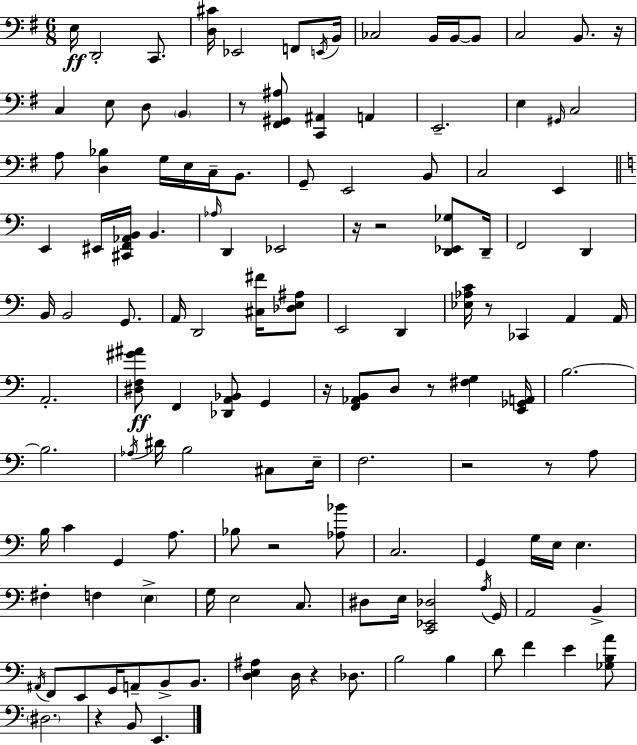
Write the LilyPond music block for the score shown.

{
  \clef bass
  \numericTimeSignature
  \time 6/8
  \key e \minor
  e16\ff d,2-. c,8. | <d cis'>16 ees,2 f,8 \acciaccatura { e,16 } b,16 | ces2 b,16 b,16~ b,8 | c2 b,8. r16 | \break c4 e8 d8 \parenthesize b,4 | r8 <fis, gis, ais>8 <c, ais,>4 a,4 | e,2.-- | e4 \grace { gis,16 } c2 | \break a8 <d bes>4 g16 e16 c16-- b,8. | g,8-- e,2 b,8 | c2 e,4 | \bar "||" \break \key c \major e,4 eis,16 <cis, f, aes, b,>16 b,4. | \grace { aes16 } d,4 ees,2 | r16 r2 <d, ees, ges>8 d,16-- | f,2 d,4 | \break b,16 b,2 g,8. | a,16 d,2 <cis fis'>16 <des e ais>8 | e,2 d,4 | <ees aes c'>16 r8 ces,4 a,4 a,16 | \break a,2.-. | <dis f gis' ais'>8\ff f,4 <des, a, bes,>8 g,4 | r16 <f, aes, b,>8 d8 r8 <fis g>4 <e, ges, a,>16 | b2.~ | \break b2. | \acciaccatura { aes16 } dis'16 b2 cis8 e16-- | f2. | r2 r8 a8 | \break b16 c'4 g,4 a8. | bes8 r2 <aes bes'>8 | c2. | g,4 g16 e16 e4. | \break fis4-. f4 \parenthesize e4-> | g16 e2 c8. | dis8 e16 <c, ees, des>2 \acciaccatura { a16 } g,16 | a,2 b,4-> | \break \acciaccatura { ais,16 } f,8 e,8 g,16 a,8-- b,8-> b,8. | <d e ais>4 d16 r4 des8. | b2 b4 | d'8 f'4 e'4 <ges b a'>8 | \break \parenthesize dis2. | r4 b,8 e,4. | \bar "|."
}